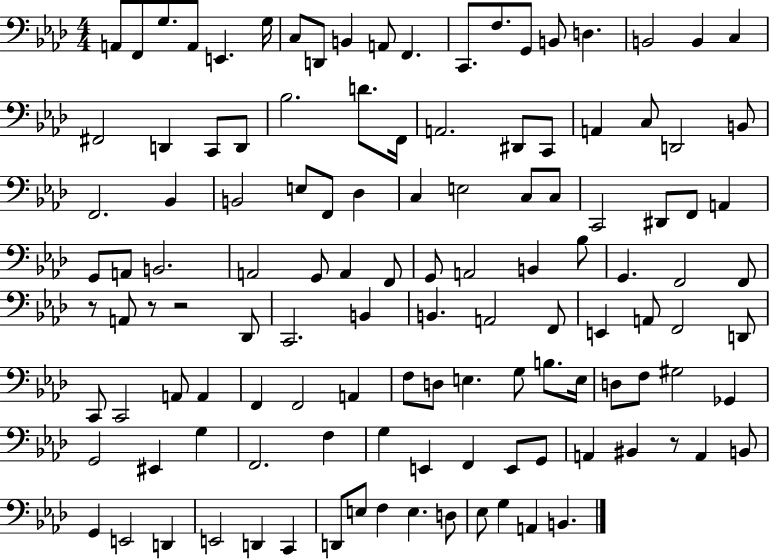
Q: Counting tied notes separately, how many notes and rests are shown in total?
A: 122